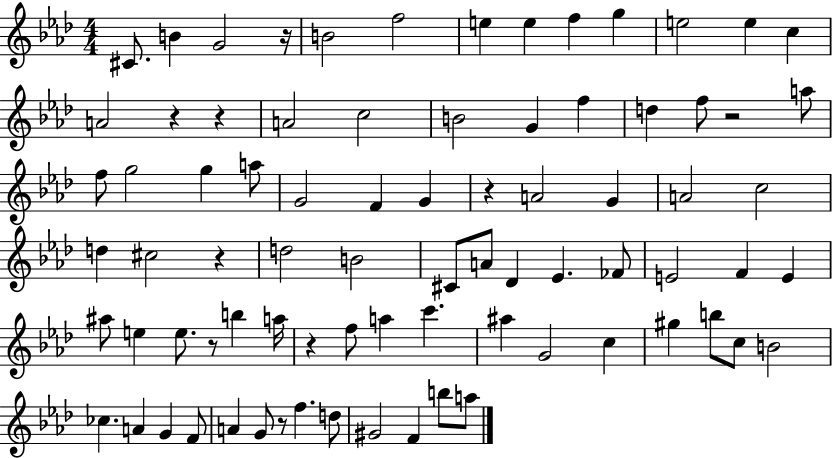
{
  \clef treble
  \numericTimeSignature
  \time 4/4
  \key aes \major
  cis'8. b'4 g'2 r16 | b'2 f''2 | e''4 e''4 f''4 g''4 | e''2 e''4 c''4 | \break a'2 r4 r4 | a'2 c''2 | b'2 g'4 f''4 | d''4 f''8 r2 a''8 | \break f''8 g''2 g''4 a''8 | g'2 f'4 g'4 | r4 a'2 g'4 | a'2 c''2 | \break d''4 cis''2 r4 | d''2 b'2 | cis'8 a'8 des'4 ees'4. fes'8 | e'2 f'4 e'4 | \break ais''8 e''4 e''8. r8 b''4 a''16 | r4 f''8 a''4 c'''4. | ais''4 g'2 c''4 | gis''4 b''8 c''8 b'2 | \break ces''4. a'4 g'4 f'8 | a'4 g'8 r8 f''4. d''8 | gis'2 f'4 b''8 a''8 | \bar "|."
}